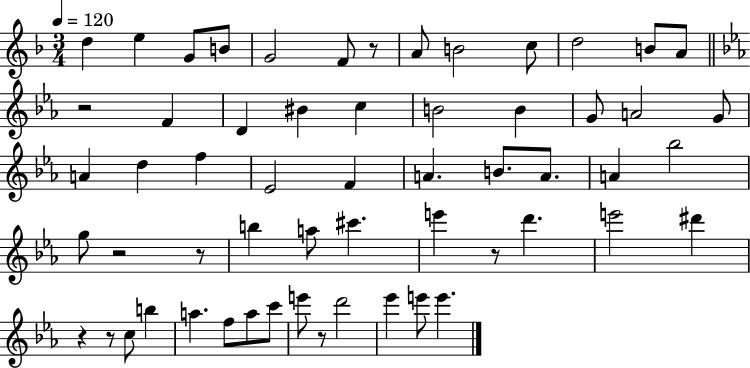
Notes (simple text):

D5/q E5/q G4/e B4/e G4/h F4/e R/e A4/e B4/h C5/e D5/h B4/e A4/e R/h F4/q D4/q B#4/q C5/q B4/h B4/q G4/e A4/h G4/e A4/q D5/q F5/q Eb4/h F4/q A4/q. B4/e. A4/e. A4/q Bb5/h G5/e R/h R/e B5/q A5/e C#6/q. E6/q R/e D6/q. E6/h D#6/q R/q R/e C5/e B5/q A5/q. F5/e A5/e C6/e E6/e R/e D6/h Eb6/q E6/e E6/q.